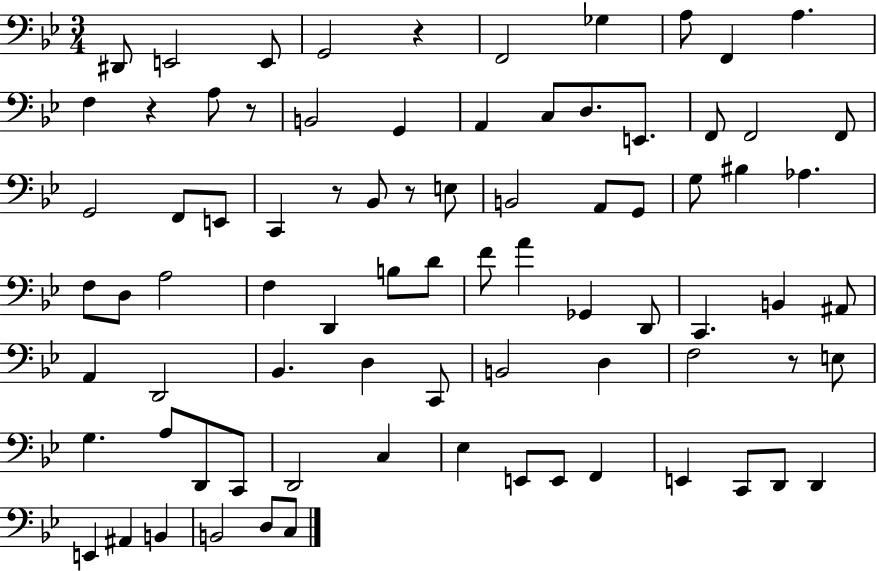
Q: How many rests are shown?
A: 6